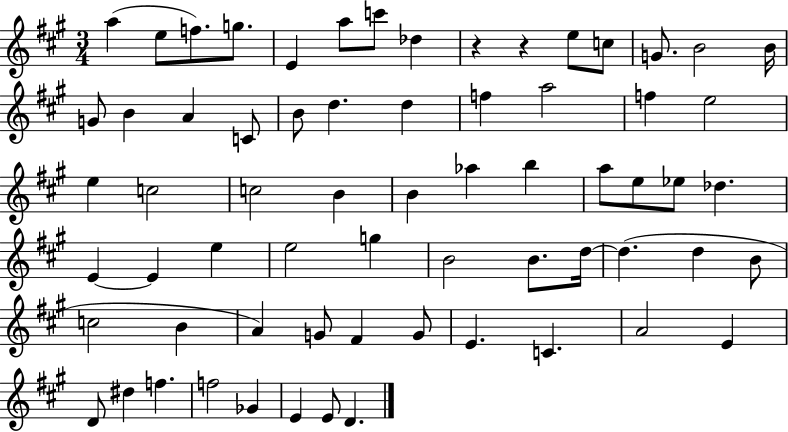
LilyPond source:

{
  \clef treble
  \numericTimeSignature
  \time 3/4
  \key a \major
  a''4( e''8 f''8.) g''8. | e'4 a''8 c'''8 des''4 | r4 r4 e''8 c''8 | g'8. b'2 b'16 | \break g'8 b'4 a'4 c'8 | b'8 d''4. d''4 | f''4 a''2 | f''4 e''2 | \break e''4 c''2 | c''2 b'4 | b'4 aes''4 b''4 | a''8 e''8 ees''8 des''4. | \break e'4~ e'4 e''4 | e''2 g''4 | b'2 b'8. d''16~ | d''4.( d''4 b'8 | \break c''2 b'4 | a'4) g'8 fis'4 g'8 | e'4. c'4. | a'2 e'4 | \break d'8 dis''4 f''4. | f''2 ges'4 | e'4 e'8 d'4. | \bar "|."
}